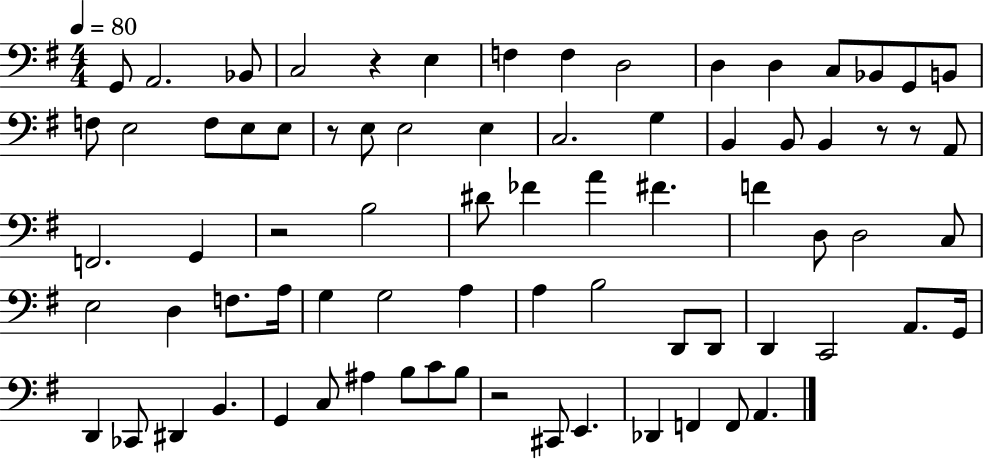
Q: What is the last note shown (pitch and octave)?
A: A2